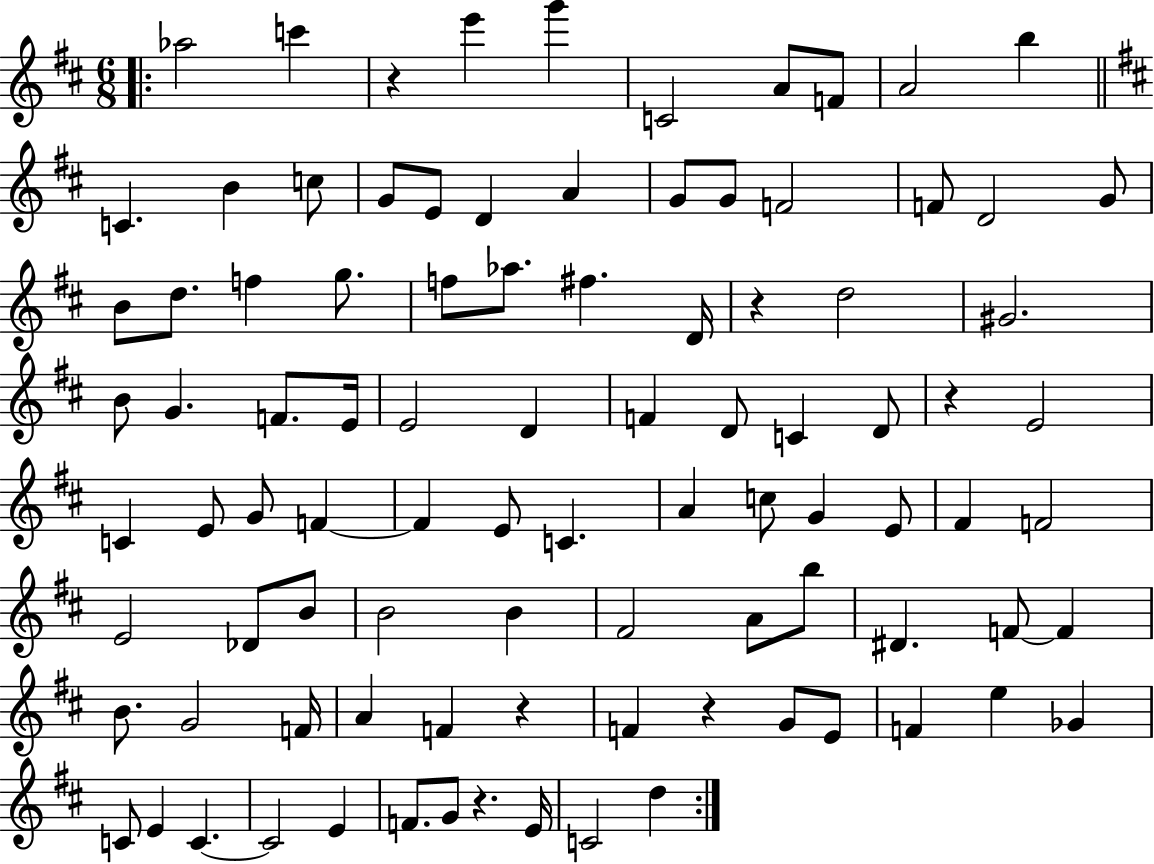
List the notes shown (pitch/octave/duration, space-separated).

Ab5/h C6/q R/q E6/q G6/q C4/h A4/e F4/e A4/h B5/q C4/q. B4/q C5/e G4/e E4/e D4/q A4/q G4/e G4/e F4/h F4/e D4/h G4/e B4/e D5/e. F5/q G5/e. F5/e Ab5/e. F#5/q. D4/s R/q D5/h G#4/h. B4/e G4/q. F4/e. E4/s E4/h D4/q F4/q D4/e C4/q D4/e R/q E4/h C4/q E4/e G4/e F4/q F4/q E4/e C4/q. A4/q C5/e G4/q E4/e F#4/q F4/h E4/h Db4/e B4/e B4/h B4/q F#4/h A4/e B5/e D#4/q. F4/e F4/q B4/e. G4/h F4/s A4/q F4/q R/q F4/q R/q G4/e E4/e F4/q E5/q Gb4/q C4/e E4/q C4/q. C4/h E4/q F4/e. G4/e R/q. E4/s C4/h D5/q